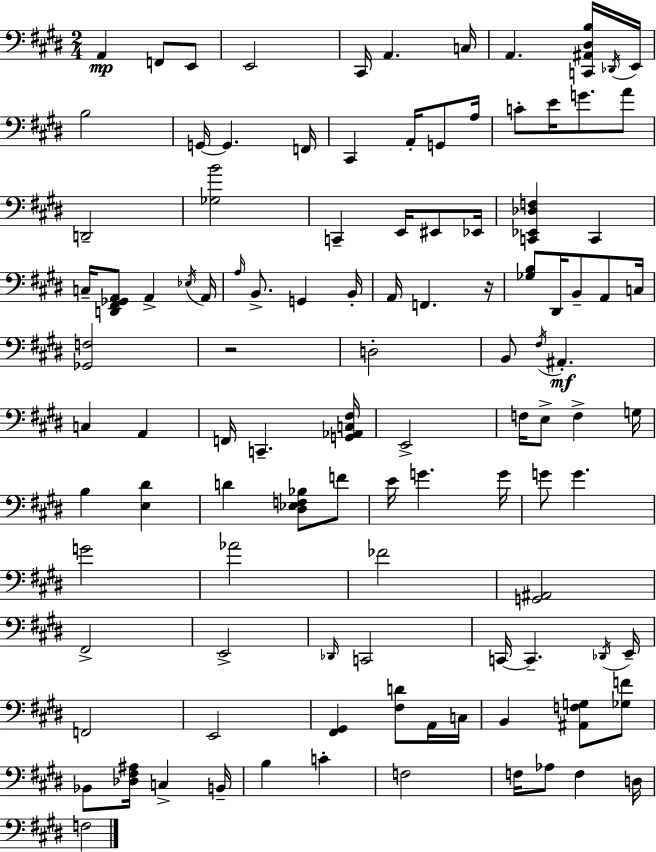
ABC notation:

X:1
T:
M:2/4
L:1/8
K:E clef=bass
!mp!A,,2 =F,, E,, | E,,4 | C,,/2 A,,3 =C,/2 | A,,3 [=C,,^A,,D,B,]/2 {/_D,,/2} E,,/2 |
B,4 | =G,,/2- =G,,3 =F,,/2 | C,,2 .A,,/2 =G,, A,/2 | .=C E/2 =G3/2 A |
!tenuto!=D,,4 | [_G,B]4 | !tenuto!=C,,2 E,,/2 ^E,, _E,,/2 | [=C,,_E,,_D,=F,]2 =C,,2 |
!tenuto!=C,/2 [=D,,F,,_G,,A,,] !accent!A,,2 {/_E,/2} A,,/2 | {A,/2} !accent!B,,3/2 =G,,2 .B,,/2 | A,,/2 =F,,3 z/2 | [_G,B,] D,,/2 !tenuto!B,, A,, =C,/2 |
[_G,,=F,]4 | z4 | .=D,4 | B,, {/F,/2} !mf!.^A,,3 |
=C,2 A,,2 | =F,,/2 !tenuto!=C,,3 [=G,,_A,,=C,^F,]/2 | !accent!E,,4 | =F,/2 !accent!E, !accent!=F,2 =G,/2 |
B,2 [E,D]2 | =D2 [^D,_E,=F,_B,] =F | E/2 =G3 =G/2 | =G =G3 |
=G4 | _A4 | _F4 | [=G,,^A,,]4 |
!accent!F,,4 | !accent!E,,4 | {_D,,/2} =C,,4 | =C,,/2- !tenuto!=C,,3 {/_D,,/2} !tenuto!E,,/2 |
=F,,4 | E,,4 | [F,,G,,]2 [F,=D] A,,/2 =C,/2 | B,,2 [^A,,=F,=G,] [_G,=F] |
_B,, [_D,F,^A,]/2 !accent!=C,2 !tenuto!=B,,/2 | B,2 .=C2 | =F,4 | =F,/2 _A, =F,2 =D,/2 |
=F,4 |]